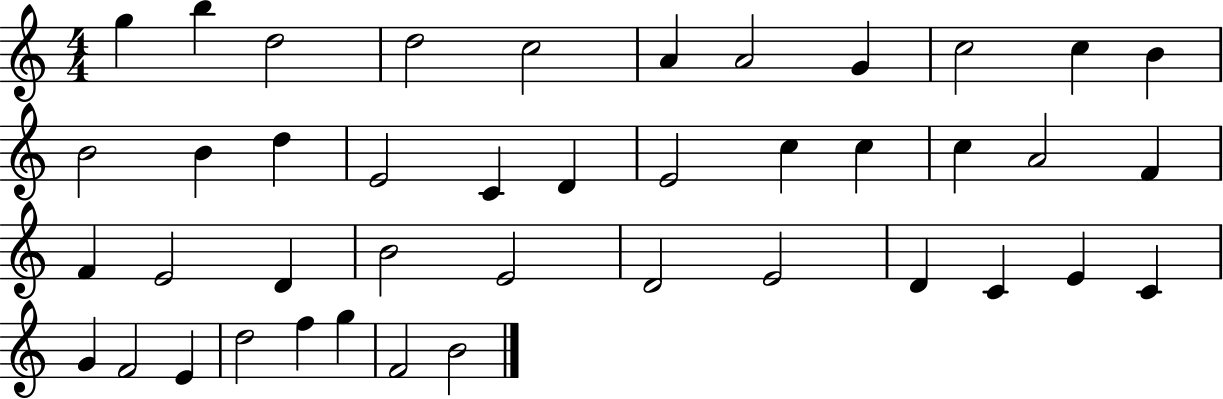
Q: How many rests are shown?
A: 0